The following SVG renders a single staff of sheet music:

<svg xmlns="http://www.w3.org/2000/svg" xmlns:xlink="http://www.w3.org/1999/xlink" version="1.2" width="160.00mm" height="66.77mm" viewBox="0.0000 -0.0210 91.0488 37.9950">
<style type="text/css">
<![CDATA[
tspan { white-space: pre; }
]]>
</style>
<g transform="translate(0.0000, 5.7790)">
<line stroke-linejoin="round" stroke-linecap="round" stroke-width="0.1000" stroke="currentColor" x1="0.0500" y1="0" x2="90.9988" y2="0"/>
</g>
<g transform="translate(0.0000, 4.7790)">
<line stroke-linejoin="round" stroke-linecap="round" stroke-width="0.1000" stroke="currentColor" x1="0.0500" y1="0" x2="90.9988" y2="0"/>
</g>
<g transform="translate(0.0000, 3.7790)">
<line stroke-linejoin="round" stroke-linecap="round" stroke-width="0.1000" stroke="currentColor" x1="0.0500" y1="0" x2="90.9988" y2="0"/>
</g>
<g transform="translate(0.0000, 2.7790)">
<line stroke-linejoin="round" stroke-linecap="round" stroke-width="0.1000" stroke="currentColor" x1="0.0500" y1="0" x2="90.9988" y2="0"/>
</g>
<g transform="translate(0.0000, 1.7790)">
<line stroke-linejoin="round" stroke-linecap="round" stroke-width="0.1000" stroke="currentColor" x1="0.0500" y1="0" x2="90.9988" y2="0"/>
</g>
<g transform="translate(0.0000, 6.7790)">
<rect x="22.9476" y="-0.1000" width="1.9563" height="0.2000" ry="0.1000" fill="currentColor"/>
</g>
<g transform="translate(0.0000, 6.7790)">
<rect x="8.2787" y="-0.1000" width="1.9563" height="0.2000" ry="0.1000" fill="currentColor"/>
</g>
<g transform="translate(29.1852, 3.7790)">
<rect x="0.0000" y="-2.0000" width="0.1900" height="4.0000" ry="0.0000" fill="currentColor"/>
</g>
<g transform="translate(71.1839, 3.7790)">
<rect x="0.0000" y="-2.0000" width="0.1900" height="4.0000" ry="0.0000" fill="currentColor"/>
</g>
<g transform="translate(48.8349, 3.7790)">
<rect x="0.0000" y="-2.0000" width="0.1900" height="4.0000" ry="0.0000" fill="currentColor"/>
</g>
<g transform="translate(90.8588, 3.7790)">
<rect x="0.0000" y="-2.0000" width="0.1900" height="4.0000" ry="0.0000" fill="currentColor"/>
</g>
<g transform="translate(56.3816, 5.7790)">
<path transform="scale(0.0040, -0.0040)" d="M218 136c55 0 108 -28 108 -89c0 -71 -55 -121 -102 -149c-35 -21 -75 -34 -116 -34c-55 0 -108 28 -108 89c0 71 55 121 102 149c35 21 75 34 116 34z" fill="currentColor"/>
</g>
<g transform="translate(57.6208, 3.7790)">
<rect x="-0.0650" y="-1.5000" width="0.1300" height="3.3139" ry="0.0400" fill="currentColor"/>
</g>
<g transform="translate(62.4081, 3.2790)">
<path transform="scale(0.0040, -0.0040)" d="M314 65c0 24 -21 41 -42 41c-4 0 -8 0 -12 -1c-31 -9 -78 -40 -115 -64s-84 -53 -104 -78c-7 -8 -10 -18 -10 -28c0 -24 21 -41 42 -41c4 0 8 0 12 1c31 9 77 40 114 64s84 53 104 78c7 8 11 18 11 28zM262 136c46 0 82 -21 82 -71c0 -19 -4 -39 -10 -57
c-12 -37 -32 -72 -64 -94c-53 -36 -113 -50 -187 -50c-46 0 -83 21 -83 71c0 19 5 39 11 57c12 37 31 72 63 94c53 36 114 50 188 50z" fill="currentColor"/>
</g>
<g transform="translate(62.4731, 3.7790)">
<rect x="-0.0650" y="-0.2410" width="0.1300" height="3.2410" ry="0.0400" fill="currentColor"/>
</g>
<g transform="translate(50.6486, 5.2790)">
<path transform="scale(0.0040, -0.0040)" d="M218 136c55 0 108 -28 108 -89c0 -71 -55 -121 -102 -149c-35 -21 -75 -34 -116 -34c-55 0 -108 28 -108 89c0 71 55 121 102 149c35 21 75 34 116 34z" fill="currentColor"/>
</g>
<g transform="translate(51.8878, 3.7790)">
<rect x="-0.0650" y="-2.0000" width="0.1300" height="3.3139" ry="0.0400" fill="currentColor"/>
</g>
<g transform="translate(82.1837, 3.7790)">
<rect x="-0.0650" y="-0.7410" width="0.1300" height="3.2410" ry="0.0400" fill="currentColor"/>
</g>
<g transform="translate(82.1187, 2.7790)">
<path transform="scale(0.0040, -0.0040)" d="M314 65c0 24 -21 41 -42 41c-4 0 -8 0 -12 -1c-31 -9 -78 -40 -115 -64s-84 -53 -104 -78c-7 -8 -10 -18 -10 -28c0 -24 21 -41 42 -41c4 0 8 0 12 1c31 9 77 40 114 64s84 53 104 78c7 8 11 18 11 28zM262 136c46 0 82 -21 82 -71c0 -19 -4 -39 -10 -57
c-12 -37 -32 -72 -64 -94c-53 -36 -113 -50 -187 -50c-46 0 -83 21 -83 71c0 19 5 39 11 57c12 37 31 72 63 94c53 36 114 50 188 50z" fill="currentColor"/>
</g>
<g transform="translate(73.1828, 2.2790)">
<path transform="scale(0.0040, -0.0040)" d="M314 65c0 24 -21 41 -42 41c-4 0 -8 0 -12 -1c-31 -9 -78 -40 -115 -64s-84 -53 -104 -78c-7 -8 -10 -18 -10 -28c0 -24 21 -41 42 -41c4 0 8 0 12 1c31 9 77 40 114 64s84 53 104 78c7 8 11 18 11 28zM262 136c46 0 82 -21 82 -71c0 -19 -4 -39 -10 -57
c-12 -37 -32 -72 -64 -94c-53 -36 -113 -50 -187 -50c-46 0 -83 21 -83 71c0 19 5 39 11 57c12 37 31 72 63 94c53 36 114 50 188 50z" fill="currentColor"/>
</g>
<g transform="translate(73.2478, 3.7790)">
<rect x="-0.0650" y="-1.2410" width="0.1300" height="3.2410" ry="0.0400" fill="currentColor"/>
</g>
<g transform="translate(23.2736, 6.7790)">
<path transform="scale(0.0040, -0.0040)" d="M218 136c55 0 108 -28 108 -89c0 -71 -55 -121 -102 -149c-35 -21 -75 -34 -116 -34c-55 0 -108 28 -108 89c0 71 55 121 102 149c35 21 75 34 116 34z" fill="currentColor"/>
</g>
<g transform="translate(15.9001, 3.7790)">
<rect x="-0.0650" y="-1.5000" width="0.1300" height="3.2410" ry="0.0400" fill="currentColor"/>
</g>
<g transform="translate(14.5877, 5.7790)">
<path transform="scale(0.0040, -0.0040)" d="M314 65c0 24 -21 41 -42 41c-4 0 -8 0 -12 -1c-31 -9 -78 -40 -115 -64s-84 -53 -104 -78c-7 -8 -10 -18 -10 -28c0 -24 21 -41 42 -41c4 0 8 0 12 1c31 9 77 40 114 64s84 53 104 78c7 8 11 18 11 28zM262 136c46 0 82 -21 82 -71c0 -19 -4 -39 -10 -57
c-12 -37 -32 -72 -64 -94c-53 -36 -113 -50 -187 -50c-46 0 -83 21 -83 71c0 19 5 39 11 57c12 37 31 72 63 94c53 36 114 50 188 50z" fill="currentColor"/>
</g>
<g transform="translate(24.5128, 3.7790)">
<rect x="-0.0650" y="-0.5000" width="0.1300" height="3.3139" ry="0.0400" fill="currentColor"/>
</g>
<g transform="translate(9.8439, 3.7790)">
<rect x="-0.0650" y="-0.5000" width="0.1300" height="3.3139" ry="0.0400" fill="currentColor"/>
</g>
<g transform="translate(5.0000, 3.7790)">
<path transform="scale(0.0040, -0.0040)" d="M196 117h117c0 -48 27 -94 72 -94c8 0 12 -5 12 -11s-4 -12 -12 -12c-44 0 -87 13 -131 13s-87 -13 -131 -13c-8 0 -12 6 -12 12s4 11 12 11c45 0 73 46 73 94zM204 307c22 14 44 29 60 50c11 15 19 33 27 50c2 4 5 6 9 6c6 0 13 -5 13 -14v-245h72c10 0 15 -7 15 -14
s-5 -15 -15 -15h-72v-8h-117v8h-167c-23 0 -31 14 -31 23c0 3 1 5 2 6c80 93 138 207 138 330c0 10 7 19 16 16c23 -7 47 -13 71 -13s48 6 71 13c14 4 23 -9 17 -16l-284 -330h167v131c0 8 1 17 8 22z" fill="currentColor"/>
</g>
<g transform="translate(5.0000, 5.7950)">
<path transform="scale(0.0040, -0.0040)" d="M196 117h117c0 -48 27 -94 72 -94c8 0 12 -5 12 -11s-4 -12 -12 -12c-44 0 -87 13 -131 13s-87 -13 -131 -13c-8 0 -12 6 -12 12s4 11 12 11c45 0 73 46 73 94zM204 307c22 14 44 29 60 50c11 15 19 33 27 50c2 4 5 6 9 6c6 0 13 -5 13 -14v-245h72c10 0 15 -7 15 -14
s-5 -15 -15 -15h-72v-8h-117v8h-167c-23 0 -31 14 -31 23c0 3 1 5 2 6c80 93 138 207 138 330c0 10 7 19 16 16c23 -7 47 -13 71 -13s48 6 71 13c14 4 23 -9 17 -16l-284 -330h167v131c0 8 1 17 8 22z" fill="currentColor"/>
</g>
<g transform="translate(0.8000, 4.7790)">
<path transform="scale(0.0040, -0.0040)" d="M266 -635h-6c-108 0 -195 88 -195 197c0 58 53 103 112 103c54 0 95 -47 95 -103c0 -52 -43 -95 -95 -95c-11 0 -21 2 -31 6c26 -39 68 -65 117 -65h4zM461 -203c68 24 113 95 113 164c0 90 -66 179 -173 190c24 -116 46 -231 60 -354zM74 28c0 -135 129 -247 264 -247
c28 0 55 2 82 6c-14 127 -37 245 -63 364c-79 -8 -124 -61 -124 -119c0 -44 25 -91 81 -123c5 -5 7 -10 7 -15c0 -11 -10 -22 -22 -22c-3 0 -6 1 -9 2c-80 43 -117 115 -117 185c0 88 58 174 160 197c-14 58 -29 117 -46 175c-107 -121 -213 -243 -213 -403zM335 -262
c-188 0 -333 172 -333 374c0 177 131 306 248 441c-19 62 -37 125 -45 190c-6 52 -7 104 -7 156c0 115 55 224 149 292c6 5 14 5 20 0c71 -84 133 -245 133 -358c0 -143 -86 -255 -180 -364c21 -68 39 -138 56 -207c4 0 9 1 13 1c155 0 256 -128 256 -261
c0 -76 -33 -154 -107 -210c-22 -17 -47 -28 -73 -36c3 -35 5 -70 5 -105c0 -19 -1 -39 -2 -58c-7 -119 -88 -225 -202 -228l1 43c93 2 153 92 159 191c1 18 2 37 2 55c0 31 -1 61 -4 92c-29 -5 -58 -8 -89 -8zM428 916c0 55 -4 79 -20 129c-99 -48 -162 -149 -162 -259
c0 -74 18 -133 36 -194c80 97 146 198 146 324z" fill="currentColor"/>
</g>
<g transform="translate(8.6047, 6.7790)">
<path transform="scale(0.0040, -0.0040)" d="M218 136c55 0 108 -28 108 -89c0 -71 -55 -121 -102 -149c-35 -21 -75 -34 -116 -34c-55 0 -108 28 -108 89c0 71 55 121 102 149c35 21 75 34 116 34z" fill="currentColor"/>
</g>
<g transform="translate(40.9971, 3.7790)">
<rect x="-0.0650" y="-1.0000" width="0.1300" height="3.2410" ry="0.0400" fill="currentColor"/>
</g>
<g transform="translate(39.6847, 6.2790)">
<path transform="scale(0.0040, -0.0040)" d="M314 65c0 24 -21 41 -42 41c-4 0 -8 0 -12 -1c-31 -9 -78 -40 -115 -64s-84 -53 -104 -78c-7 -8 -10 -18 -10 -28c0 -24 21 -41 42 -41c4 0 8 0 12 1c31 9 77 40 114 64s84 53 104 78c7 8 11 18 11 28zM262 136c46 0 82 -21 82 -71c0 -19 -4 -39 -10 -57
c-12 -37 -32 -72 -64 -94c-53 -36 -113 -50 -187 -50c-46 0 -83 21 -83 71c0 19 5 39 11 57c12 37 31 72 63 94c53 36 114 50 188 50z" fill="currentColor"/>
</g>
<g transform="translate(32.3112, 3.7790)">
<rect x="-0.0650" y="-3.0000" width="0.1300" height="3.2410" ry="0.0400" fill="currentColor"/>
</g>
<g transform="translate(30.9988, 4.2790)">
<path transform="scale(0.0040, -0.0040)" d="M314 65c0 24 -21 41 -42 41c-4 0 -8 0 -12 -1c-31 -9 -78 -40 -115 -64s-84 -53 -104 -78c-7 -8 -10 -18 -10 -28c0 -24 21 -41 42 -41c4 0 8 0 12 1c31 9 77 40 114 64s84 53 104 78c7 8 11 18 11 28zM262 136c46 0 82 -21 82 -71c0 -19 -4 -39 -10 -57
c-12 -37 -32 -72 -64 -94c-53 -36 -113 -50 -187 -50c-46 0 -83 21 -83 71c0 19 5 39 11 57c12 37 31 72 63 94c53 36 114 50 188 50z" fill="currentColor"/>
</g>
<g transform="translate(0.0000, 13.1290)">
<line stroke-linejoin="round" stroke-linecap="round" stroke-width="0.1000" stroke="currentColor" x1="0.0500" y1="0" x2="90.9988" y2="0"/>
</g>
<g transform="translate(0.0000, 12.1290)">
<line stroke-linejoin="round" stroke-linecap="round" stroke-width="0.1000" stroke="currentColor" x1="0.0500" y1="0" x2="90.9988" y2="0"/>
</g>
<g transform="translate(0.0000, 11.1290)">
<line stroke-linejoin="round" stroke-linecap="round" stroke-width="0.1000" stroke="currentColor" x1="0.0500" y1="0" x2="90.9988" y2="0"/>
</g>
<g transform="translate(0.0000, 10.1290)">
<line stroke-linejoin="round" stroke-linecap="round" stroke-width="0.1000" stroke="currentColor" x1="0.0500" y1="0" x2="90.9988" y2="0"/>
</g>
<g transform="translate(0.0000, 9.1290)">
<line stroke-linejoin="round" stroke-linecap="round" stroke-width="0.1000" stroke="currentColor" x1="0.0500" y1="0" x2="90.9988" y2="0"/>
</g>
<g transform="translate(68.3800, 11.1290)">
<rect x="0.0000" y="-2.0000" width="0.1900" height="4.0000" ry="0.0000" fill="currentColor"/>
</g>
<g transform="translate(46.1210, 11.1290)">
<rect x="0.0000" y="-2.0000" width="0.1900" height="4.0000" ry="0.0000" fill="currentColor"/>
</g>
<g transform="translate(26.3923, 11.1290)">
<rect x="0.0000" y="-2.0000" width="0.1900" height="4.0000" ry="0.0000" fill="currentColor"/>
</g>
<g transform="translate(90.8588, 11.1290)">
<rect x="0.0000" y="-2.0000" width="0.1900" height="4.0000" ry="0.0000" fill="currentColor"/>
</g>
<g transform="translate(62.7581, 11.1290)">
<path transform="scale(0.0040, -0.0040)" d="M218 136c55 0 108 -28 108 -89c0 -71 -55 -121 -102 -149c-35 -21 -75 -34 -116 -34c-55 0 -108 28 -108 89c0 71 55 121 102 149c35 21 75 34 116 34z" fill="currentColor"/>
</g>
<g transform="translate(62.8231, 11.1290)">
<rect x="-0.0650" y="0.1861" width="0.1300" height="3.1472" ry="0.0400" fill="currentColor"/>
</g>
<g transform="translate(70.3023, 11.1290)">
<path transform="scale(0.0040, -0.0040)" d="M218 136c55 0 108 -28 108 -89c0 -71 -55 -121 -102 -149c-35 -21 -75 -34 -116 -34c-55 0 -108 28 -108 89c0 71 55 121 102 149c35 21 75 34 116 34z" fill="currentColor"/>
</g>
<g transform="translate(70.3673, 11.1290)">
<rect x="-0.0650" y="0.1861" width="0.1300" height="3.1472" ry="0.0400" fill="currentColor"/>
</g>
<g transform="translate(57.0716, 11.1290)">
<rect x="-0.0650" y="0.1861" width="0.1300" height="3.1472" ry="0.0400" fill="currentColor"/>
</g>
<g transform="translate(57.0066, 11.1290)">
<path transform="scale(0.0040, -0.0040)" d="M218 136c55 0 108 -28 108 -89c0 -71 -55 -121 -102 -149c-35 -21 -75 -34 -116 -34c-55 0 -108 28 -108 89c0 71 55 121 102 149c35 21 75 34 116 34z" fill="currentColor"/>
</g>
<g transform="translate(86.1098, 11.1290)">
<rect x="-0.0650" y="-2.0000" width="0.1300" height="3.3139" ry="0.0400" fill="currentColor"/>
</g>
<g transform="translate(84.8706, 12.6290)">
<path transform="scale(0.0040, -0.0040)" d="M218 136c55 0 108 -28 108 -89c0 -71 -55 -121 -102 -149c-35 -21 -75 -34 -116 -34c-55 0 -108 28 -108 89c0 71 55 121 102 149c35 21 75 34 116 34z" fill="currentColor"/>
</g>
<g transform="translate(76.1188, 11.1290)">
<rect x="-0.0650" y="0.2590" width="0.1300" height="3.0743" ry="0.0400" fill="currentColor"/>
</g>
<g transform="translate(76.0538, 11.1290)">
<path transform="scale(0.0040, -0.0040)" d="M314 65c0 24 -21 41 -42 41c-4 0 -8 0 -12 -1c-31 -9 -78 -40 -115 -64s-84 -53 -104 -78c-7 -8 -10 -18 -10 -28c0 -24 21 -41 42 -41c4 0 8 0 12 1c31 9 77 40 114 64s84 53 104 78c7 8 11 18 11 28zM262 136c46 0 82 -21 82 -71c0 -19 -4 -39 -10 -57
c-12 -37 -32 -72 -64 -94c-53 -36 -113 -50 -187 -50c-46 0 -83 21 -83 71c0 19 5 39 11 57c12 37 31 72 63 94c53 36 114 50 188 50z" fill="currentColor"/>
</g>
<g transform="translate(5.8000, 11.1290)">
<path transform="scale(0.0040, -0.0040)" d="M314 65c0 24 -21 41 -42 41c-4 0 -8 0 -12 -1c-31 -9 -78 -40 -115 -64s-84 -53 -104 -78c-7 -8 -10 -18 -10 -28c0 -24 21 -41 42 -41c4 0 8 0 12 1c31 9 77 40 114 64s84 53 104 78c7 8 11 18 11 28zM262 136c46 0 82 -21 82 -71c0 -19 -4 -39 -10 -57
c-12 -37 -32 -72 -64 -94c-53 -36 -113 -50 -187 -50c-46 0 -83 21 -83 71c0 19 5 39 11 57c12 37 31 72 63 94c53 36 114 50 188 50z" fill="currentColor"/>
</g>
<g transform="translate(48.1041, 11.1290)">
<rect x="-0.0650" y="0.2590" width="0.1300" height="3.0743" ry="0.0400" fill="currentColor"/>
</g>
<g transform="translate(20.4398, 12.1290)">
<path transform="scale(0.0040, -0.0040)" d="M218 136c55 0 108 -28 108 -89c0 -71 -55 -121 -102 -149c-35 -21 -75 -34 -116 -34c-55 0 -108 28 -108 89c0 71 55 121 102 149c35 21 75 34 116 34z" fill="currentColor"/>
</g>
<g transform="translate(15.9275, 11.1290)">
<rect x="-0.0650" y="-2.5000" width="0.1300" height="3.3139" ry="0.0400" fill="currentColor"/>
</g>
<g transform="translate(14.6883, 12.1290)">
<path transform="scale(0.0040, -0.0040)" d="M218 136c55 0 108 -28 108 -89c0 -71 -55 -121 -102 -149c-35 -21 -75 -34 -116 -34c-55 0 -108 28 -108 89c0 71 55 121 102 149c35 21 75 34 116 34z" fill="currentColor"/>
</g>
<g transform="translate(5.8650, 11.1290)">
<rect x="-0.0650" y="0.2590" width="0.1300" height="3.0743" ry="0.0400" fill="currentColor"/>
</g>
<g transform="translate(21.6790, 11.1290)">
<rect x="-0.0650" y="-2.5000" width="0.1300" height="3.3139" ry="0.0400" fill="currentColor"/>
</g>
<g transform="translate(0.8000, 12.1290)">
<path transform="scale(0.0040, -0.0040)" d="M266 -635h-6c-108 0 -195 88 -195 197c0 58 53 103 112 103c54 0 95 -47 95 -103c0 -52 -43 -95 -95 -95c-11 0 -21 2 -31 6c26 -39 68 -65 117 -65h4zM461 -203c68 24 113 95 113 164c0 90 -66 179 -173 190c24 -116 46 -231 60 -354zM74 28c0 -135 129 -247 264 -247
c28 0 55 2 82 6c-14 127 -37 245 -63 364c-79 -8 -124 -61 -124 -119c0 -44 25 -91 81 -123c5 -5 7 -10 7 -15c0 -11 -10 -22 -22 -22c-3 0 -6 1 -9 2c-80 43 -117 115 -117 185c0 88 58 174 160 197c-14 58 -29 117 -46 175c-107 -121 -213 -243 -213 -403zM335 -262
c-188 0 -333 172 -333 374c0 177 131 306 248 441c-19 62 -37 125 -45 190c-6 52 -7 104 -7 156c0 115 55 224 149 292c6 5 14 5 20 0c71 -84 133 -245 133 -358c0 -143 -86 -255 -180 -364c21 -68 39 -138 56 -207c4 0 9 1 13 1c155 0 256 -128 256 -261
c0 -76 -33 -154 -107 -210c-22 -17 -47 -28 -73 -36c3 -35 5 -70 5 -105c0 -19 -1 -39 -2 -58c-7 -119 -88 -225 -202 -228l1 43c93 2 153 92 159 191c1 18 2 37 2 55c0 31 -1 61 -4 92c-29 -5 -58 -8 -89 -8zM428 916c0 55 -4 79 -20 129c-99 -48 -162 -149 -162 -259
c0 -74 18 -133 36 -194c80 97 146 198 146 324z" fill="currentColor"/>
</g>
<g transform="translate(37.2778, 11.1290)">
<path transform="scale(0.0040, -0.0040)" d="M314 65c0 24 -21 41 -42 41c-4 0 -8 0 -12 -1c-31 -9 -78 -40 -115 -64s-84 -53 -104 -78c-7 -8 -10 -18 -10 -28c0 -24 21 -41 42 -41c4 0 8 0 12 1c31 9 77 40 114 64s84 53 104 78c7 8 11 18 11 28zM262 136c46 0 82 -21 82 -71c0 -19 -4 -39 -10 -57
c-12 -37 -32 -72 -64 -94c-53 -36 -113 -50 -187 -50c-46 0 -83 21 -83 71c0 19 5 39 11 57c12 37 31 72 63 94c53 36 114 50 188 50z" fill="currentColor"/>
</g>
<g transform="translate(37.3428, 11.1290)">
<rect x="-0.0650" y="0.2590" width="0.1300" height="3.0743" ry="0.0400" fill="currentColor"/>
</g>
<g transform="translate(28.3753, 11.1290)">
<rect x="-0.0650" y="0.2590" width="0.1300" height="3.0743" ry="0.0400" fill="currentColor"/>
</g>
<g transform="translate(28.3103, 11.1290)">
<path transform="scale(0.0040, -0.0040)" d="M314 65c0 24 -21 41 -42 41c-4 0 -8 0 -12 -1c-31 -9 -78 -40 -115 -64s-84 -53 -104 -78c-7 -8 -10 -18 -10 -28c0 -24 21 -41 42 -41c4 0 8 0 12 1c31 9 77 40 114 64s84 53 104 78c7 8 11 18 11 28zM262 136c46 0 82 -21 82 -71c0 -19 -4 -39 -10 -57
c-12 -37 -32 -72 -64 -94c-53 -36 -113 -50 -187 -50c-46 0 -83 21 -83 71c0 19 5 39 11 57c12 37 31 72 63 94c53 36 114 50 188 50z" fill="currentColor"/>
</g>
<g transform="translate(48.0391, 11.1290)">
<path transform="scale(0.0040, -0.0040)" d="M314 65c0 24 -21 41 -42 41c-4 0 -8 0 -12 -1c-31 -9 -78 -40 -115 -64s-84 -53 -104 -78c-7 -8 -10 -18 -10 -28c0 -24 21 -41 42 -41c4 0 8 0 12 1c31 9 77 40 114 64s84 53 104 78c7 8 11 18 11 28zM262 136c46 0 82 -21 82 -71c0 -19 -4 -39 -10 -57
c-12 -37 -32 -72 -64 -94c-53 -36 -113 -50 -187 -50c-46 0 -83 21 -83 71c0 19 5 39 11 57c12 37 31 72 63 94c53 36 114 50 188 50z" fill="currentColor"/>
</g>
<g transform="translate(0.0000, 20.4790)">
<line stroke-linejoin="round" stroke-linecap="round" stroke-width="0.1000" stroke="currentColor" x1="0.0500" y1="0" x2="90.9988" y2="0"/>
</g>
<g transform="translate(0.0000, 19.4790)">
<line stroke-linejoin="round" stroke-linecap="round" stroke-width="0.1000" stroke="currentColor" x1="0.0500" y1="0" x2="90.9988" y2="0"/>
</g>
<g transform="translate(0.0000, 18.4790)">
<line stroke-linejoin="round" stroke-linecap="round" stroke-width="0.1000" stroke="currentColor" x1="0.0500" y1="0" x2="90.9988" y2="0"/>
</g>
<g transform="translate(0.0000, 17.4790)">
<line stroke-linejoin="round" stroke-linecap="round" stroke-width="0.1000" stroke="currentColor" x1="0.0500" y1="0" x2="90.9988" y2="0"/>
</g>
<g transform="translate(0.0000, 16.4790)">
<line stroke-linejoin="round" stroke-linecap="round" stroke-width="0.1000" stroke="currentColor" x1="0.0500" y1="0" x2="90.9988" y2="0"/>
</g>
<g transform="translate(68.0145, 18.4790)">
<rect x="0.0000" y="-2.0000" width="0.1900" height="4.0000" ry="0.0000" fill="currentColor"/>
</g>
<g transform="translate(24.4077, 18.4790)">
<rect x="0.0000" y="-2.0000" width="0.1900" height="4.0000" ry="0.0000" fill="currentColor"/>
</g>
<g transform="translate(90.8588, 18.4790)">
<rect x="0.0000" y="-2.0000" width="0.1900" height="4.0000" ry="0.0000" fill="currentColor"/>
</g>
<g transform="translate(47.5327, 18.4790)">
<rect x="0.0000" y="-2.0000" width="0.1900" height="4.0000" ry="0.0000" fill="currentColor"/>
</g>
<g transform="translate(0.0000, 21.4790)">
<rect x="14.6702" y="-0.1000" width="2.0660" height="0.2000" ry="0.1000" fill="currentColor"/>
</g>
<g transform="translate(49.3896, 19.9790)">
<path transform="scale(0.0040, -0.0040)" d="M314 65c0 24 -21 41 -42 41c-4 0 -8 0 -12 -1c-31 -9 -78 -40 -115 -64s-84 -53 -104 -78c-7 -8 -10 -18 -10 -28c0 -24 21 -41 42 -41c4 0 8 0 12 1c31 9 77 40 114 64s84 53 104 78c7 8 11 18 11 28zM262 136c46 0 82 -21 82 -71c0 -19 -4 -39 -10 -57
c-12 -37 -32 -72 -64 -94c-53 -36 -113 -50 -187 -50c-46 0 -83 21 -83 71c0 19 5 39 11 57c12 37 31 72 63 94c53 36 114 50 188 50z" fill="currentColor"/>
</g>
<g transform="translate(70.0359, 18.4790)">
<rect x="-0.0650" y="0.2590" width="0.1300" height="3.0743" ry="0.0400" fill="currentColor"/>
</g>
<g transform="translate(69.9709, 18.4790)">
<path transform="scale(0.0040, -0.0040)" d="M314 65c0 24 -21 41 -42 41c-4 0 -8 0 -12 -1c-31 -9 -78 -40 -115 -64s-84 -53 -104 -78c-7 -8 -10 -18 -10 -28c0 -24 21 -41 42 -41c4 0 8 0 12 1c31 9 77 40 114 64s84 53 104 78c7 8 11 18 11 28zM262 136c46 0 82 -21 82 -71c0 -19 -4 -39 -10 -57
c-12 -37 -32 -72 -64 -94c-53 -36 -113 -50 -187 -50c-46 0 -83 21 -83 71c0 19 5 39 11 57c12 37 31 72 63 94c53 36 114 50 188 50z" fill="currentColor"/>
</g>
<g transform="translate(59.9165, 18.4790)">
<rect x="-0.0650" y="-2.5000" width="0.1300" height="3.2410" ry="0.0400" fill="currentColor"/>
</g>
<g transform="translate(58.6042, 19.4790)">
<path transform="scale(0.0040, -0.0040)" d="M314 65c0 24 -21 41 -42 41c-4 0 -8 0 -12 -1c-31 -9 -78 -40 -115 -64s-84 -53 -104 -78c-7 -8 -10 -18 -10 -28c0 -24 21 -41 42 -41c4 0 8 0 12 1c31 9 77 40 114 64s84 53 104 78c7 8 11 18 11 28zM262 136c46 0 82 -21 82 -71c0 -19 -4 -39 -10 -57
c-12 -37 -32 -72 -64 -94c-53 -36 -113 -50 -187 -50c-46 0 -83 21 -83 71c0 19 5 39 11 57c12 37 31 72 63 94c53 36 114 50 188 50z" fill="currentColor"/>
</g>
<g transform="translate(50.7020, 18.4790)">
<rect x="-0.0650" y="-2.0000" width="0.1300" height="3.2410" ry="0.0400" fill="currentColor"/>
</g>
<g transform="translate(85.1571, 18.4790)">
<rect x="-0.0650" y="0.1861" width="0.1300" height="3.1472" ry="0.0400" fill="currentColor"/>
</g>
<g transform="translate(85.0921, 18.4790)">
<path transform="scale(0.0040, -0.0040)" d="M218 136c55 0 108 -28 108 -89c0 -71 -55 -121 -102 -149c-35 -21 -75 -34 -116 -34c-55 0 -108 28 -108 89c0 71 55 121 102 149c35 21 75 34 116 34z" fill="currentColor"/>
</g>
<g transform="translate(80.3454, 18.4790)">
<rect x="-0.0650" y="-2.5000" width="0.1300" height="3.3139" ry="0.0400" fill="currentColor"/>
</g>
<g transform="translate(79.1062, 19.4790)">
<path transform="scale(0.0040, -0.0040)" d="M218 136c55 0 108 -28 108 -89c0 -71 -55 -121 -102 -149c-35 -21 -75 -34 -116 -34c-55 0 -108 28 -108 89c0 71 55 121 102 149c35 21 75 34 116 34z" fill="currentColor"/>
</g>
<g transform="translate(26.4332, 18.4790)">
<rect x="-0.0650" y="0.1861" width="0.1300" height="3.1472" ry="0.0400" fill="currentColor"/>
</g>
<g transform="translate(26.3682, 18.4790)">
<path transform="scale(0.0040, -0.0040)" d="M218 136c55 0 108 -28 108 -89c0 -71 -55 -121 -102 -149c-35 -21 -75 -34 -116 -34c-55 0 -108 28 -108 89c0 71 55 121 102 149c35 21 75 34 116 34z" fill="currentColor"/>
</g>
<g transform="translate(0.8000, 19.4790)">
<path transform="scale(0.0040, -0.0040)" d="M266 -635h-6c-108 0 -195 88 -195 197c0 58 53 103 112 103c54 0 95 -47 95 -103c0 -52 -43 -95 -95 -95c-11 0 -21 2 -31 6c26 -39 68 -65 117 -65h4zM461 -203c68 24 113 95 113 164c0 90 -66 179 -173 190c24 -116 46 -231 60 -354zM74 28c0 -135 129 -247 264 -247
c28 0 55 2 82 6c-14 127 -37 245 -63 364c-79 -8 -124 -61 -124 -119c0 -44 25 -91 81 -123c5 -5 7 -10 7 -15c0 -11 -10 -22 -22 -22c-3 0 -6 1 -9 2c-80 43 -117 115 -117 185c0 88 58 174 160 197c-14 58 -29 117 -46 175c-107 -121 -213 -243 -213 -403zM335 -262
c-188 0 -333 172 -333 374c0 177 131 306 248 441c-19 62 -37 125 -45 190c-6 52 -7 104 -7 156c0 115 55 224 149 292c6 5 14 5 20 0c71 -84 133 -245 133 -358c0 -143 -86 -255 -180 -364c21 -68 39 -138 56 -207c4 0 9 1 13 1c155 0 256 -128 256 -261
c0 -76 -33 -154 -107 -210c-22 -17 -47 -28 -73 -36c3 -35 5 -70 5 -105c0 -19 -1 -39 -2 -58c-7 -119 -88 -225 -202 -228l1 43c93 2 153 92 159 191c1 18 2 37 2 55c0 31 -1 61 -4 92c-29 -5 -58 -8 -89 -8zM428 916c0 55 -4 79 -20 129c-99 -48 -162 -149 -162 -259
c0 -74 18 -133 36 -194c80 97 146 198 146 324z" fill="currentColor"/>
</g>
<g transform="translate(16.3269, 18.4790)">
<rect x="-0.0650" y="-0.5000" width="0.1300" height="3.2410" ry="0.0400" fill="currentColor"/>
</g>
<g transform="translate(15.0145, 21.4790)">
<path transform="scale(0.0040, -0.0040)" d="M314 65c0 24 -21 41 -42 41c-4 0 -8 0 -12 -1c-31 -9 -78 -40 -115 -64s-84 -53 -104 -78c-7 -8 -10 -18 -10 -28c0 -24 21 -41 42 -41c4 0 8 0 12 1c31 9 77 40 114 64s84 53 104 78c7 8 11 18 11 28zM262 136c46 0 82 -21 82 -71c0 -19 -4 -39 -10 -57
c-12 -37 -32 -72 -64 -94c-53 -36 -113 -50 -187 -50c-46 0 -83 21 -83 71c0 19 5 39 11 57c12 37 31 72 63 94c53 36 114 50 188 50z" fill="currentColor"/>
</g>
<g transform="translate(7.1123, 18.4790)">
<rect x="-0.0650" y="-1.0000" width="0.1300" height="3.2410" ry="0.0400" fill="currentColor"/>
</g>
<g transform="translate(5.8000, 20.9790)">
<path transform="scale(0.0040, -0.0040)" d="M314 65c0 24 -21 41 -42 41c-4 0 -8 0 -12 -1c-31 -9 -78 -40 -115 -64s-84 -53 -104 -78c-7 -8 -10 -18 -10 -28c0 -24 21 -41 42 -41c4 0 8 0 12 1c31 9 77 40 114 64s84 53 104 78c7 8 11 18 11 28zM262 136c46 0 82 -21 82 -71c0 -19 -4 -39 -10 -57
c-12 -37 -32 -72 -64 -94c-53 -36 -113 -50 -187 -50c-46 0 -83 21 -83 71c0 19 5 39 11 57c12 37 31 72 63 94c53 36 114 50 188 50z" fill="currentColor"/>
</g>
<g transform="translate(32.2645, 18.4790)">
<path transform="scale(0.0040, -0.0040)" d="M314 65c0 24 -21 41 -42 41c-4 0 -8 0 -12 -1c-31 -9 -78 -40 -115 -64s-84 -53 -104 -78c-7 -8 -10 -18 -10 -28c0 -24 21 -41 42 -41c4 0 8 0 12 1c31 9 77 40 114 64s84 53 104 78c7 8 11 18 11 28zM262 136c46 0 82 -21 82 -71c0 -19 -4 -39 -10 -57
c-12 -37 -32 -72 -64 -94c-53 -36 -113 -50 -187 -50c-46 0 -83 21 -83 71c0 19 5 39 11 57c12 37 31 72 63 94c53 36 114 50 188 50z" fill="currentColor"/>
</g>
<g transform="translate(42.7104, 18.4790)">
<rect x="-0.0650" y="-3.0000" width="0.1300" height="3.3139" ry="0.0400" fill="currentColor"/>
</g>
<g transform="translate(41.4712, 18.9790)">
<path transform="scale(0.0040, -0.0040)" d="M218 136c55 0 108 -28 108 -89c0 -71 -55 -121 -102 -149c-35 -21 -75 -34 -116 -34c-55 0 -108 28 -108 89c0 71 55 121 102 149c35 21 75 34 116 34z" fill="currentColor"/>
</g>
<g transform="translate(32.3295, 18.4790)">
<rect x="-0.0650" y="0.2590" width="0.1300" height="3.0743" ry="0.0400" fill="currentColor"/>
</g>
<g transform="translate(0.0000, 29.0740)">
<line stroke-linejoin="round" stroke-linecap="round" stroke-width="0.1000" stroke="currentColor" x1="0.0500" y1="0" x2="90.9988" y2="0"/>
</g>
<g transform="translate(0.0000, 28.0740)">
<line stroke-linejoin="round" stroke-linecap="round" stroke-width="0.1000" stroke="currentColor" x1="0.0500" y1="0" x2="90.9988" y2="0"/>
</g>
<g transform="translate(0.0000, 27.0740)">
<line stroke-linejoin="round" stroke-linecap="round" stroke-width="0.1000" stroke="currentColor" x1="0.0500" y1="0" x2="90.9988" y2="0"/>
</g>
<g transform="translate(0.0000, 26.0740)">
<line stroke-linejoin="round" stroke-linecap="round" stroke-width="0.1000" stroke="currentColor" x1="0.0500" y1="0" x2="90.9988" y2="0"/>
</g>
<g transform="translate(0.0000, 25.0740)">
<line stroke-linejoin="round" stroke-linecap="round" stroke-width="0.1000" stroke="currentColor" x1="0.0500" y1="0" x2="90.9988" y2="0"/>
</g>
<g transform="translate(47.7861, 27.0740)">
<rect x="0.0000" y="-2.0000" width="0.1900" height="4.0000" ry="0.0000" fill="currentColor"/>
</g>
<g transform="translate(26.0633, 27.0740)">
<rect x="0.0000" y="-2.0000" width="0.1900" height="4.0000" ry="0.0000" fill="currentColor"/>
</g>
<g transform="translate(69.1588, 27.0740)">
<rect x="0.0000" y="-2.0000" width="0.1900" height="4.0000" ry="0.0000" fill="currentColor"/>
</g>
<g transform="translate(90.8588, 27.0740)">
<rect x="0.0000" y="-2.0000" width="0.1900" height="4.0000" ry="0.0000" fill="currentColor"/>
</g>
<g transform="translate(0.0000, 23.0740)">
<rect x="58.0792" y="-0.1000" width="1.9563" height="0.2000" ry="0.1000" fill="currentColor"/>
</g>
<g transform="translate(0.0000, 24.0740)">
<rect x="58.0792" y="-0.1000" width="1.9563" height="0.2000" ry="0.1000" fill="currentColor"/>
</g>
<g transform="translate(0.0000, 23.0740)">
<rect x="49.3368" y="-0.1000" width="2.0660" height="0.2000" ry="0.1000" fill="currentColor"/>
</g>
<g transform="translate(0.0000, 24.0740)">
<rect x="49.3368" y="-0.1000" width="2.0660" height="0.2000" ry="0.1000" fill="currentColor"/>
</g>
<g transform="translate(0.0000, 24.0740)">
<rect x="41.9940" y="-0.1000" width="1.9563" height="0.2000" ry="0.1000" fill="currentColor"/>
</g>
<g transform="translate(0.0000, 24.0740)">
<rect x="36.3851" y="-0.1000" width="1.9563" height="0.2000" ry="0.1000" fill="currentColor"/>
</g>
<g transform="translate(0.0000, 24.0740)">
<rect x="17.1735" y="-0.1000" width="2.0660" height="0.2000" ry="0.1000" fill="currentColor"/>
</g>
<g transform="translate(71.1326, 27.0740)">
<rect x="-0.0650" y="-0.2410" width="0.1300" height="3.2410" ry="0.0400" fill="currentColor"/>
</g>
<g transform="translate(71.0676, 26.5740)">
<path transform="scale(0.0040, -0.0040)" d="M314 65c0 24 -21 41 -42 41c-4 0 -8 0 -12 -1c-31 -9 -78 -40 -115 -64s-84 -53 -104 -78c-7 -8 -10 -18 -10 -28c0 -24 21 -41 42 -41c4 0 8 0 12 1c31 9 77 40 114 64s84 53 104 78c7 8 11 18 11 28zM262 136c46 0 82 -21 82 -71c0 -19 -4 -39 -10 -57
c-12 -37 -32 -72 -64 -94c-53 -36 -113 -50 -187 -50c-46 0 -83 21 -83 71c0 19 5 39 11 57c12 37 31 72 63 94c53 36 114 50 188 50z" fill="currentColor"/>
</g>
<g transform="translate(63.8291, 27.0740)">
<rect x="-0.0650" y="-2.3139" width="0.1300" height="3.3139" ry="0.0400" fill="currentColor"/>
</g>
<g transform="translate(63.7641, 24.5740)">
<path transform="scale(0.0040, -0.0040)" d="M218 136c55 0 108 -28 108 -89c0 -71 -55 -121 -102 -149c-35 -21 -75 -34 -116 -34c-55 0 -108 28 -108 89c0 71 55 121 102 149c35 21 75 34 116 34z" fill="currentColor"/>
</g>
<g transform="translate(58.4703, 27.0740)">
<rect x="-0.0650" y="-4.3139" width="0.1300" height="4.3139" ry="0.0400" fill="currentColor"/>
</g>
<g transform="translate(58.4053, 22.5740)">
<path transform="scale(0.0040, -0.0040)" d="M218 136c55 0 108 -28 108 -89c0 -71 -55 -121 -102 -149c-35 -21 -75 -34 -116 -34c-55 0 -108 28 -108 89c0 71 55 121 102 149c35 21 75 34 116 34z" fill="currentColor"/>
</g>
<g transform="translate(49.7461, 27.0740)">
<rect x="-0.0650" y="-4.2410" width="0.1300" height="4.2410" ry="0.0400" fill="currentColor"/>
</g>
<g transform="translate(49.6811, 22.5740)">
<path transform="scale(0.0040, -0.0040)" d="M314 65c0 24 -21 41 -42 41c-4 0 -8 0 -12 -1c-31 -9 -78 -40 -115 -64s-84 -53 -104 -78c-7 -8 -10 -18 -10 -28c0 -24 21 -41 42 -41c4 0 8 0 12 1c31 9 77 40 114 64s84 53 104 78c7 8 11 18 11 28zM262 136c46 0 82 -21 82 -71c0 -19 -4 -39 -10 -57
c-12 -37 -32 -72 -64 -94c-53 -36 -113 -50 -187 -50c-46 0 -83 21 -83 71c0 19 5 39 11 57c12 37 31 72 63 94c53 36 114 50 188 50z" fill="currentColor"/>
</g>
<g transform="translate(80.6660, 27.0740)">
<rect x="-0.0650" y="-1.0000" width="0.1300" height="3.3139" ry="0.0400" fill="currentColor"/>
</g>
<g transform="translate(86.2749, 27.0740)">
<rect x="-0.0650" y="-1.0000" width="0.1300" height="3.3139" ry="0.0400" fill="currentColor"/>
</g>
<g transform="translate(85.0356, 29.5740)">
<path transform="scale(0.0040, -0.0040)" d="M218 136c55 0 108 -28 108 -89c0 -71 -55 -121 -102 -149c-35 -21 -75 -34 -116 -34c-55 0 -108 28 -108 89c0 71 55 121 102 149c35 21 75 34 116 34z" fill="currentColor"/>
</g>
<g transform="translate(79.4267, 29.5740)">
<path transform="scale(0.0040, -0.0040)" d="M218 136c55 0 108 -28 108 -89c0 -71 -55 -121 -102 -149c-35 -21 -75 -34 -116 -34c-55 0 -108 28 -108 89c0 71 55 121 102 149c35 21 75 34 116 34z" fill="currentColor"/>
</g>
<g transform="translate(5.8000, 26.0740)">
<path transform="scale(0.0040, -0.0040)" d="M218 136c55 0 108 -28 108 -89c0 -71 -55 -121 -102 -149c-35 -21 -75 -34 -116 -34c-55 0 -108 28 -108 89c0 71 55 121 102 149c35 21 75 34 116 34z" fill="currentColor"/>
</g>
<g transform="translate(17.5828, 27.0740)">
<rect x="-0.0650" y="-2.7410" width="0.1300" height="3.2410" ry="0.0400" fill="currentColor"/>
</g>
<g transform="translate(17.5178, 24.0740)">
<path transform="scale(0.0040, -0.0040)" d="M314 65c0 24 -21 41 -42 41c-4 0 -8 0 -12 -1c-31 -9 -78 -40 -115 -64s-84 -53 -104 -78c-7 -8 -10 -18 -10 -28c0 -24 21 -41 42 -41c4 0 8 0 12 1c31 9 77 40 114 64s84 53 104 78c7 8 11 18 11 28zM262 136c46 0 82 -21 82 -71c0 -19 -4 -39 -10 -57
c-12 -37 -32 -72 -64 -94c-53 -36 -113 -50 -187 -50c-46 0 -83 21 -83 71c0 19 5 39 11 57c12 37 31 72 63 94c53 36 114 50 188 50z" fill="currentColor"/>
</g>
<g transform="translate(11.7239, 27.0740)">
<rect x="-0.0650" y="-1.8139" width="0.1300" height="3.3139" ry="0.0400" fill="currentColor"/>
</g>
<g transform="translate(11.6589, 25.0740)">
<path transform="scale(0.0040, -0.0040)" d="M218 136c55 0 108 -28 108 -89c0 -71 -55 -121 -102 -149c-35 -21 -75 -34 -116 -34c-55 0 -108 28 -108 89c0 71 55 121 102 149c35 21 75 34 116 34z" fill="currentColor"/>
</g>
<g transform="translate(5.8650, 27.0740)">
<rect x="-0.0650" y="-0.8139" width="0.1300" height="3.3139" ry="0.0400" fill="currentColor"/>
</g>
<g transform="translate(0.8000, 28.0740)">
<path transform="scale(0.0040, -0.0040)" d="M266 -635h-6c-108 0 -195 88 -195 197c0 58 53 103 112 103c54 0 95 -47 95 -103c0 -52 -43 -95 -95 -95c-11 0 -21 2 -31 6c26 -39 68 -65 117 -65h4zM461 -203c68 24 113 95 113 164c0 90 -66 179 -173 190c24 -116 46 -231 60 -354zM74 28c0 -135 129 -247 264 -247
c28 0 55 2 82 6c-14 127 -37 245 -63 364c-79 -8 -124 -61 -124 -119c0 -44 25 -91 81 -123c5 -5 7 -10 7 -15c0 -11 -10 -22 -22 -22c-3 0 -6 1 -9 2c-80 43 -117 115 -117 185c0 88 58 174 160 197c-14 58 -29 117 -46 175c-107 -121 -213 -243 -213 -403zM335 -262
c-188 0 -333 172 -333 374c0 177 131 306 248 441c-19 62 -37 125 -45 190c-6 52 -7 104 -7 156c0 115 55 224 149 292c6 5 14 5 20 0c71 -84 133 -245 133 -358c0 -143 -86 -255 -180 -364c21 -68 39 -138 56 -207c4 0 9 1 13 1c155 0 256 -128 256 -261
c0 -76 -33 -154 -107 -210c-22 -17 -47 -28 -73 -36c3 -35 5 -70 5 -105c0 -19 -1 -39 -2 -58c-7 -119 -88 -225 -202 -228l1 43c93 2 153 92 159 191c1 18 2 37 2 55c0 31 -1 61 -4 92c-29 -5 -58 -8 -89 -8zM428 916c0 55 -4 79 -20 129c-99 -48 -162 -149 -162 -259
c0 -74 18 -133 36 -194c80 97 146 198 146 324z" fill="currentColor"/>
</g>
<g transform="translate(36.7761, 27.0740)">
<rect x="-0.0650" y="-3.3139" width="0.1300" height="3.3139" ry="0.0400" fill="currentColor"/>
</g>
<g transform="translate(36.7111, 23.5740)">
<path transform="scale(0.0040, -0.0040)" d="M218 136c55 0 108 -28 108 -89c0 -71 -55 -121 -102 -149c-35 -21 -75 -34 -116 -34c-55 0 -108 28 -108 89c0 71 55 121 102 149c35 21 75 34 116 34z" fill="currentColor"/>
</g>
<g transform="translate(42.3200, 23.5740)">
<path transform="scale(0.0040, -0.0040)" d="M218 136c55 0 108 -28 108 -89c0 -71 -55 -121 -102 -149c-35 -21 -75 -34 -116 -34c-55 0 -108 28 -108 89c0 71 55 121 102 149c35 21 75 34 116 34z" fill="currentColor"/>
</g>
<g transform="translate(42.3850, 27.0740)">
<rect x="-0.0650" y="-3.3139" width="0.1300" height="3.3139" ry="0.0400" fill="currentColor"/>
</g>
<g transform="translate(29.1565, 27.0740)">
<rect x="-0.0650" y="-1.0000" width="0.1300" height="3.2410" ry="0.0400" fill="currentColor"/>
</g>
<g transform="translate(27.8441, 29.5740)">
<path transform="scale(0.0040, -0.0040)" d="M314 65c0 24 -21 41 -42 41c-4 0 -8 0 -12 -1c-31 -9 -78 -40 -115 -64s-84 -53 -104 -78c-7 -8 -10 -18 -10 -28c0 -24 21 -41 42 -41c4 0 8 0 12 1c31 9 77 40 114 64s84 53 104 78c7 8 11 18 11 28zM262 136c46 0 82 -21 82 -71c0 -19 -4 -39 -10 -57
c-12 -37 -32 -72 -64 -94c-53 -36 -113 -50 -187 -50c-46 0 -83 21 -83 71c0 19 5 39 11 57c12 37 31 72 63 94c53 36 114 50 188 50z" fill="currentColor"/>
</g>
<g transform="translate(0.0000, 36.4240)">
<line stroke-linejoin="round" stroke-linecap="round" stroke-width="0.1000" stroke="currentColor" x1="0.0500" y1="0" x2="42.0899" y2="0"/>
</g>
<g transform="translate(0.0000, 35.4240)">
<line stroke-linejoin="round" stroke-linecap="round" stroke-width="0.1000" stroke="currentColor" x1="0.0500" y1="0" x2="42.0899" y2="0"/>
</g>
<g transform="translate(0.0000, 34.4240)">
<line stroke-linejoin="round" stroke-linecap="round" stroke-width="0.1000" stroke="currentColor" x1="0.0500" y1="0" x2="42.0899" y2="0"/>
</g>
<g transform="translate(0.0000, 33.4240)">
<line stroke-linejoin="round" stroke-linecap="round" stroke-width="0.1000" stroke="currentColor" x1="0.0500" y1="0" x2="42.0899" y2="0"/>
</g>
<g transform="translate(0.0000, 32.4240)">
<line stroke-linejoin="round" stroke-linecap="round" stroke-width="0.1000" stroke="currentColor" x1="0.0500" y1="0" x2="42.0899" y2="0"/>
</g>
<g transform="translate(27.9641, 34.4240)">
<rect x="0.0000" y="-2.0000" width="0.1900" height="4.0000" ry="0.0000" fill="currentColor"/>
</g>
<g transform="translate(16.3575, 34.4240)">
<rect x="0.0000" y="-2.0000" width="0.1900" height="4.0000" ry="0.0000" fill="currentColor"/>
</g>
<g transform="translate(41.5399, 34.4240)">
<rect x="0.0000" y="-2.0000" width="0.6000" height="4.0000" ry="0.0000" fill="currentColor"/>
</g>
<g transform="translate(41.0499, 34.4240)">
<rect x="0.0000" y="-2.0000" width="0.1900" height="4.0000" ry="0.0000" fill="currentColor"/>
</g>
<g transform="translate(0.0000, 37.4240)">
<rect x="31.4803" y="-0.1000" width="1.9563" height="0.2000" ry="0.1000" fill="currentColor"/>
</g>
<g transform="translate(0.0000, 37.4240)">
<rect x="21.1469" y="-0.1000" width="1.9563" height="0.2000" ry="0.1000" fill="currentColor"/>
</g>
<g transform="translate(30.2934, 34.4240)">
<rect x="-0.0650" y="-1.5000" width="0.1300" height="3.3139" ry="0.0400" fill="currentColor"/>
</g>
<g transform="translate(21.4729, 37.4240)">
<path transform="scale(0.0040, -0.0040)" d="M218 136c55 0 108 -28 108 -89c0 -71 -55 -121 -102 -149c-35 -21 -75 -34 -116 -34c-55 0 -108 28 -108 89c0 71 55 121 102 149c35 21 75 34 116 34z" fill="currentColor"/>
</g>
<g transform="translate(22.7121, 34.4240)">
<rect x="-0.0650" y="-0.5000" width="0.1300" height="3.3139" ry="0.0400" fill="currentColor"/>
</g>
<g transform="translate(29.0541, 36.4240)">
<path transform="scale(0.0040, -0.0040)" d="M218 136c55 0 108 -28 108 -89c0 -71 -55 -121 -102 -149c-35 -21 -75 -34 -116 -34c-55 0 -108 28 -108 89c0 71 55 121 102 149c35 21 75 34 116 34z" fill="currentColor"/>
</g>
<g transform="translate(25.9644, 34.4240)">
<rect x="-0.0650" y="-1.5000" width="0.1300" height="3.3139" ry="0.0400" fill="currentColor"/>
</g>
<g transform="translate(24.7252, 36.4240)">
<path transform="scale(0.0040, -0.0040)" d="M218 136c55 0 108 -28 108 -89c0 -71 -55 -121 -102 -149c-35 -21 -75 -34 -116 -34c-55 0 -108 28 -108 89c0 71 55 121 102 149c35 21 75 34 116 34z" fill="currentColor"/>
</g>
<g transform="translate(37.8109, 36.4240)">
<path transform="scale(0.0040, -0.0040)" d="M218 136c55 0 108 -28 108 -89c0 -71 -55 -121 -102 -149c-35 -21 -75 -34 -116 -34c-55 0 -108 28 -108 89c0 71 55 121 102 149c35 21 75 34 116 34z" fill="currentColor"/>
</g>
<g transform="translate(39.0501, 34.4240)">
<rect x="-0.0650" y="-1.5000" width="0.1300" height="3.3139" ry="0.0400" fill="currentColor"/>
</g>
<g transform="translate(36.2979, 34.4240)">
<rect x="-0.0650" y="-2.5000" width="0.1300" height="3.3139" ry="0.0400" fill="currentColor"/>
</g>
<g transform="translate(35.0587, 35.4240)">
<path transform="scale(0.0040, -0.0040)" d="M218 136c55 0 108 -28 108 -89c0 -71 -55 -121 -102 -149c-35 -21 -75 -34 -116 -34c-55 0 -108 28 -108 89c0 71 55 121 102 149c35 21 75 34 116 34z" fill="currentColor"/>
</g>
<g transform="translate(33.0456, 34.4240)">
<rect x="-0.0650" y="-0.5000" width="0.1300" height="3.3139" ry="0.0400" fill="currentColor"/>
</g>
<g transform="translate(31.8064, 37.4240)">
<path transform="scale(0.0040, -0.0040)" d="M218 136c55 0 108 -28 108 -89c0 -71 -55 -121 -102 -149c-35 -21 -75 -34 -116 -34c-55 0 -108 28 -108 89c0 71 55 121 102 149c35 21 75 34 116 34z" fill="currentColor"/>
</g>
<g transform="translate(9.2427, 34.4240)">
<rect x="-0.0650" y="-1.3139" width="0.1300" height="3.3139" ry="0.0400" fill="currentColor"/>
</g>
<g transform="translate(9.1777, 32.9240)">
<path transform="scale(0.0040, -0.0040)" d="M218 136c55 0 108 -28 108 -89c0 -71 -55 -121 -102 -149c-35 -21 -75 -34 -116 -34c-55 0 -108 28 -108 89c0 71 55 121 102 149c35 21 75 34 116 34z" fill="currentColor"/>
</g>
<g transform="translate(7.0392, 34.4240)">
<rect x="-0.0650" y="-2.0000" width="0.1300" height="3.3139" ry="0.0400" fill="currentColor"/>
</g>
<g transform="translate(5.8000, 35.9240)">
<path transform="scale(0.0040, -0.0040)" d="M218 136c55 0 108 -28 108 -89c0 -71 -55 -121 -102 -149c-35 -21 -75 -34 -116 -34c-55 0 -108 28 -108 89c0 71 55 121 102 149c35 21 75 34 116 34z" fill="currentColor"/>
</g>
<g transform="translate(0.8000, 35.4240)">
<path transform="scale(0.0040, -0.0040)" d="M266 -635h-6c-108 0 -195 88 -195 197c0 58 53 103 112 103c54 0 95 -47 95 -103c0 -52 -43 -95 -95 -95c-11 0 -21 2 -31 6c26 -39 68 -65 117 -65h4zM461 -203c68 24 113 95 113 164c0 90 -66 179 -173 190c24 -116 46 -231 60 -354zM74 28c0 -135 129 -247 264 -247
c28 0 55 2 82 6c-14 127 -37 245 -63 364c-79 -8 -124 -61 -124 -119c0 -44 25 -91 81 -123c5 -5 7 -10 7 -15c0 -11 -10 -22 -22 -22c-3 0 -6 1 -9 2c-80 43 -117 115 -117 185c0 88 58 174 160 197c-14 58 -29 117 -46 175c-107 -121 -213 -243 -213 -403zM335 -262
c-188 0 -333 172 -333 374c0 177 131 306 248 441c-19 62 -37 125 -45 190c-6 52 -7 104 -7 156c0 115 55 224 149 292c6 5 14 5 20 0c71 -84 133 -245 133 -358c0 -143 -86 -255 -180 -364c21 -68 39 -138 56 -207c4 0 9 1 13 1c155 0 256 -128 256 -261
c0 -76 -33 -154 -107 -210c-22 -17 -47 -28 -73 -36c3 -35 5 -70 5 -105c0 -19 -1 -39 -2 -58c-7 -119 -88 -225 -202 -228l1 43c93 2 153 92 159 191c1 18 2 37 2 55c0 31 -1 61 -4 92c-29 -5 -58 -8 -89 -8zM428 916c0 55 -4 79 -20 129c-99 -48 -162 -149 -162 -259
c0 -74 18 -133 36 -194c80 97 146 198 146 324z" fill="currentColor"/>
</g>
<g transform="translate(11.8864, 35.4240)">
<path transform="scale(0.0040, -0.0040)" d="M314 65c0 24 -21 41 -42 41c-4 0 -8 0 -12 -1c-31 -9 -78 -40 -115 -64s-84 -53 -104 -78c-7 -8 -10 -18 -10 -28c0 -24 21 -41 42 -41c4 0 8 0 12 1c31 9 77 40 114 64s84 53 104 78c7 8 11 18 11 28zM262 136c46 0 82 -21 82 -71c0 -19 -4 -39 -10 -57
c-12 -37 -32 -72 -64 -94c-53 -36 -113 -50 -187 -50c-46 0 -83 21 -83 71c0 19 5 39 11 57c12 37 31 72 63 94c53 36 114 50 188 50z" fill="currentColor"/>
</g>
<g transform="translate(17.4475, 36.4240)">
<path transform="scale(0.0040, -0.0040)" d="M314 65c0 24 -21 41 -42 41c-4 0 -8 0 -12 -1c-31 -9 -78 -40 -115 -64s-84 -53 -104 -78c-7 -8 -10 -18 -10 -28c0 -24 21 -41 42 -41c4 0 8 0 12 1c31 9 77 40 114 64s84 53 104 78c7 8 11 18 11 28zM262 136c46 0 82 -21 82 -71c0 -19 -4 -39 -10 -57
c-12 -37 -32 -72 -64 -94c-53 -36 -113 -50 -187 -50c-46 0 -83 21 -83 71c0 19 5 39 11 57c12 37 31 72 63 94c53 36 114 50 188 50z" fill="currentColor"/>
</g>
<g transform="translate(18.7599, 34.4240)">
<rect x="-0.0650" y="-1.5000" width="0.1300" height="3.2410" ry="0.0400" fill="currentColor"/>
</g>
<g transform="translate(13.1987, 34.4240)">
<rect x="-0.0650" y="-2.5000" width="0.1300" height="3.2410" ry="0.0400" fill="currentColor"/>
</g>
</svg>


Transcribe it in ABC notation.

X:1
T:
M:4/4
L:1/8
K:C
C2 E4 C2 | A4 D4 | F2 E2 c4 | e4 d4 |
B4 G2 G2 | B4 B4 | B4 B2 B2 | B2 B4 F2 |
D4 C4 | B2 B4 A2 | F4 G4 | B4 G2 B2 |
d2 f2 a4 | D4 b2 b2 | d'4 d'2 g2 | c4 D2 D2 |
F2 e2 G4 | E4 C2 E2 | E2 C2 G2 E2 |]